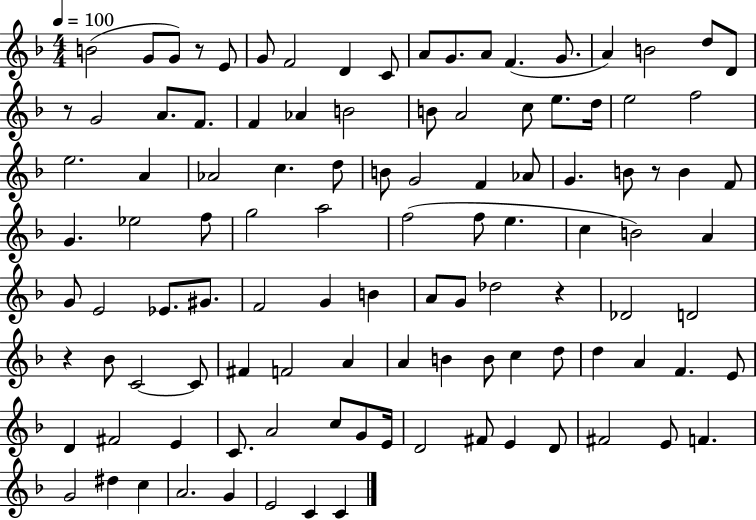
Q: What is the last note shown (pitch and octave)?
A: C4